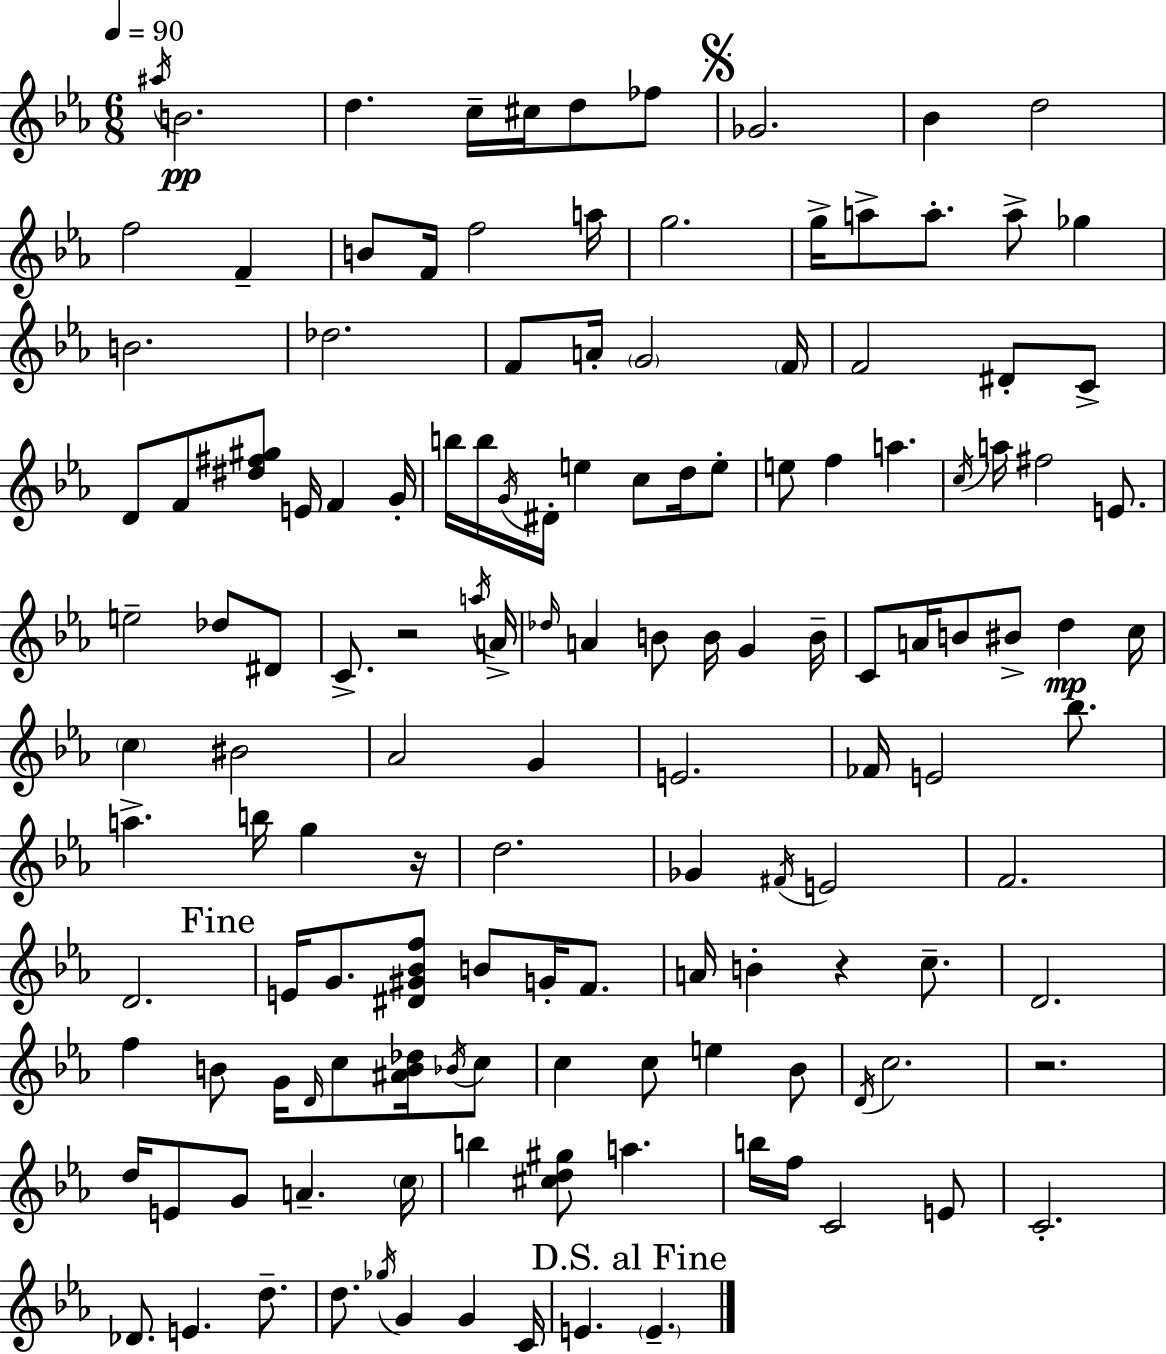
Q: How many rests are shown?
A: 4